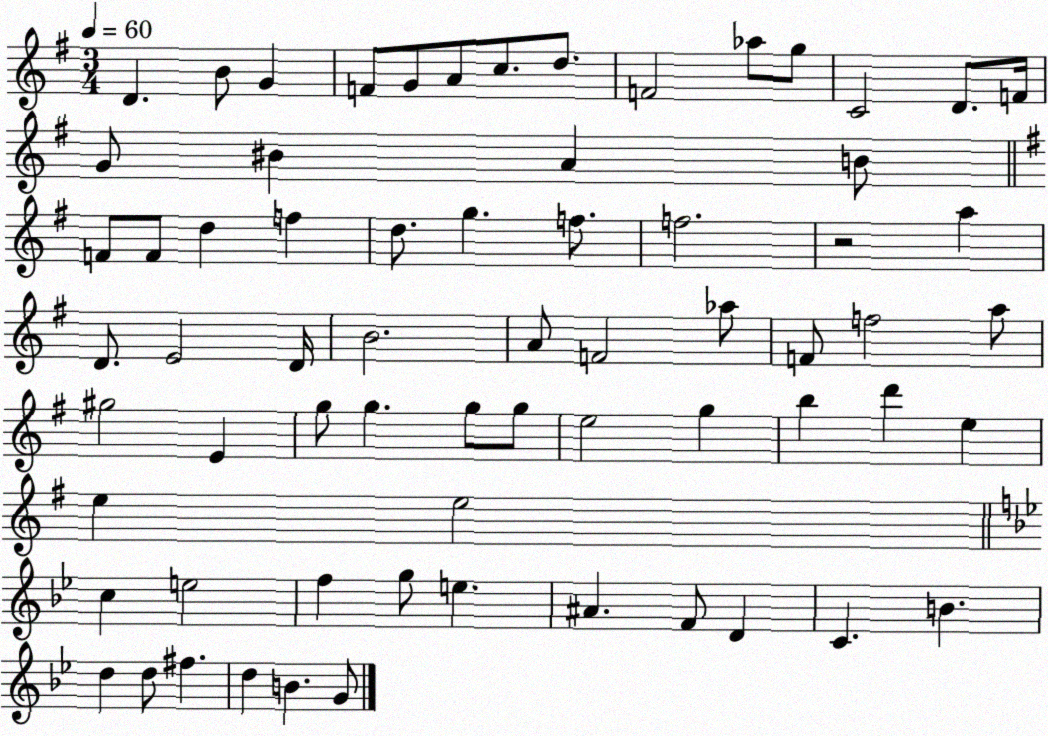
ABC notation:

X:1
T:
M:3/4
L:1/8
Q:1/4=60
K:G
D3 B G2 | =F G A c3/2 d3/2 | =F4 _a g | C4 D3/2 =F/2 |
G ^B2 A2 =B ||
K:G
=F =F d2 =f2 | d3/2 g3 =f3/2 | =f6 | z4 a2 |
D3/2 E4 D/2 | B6 | A =F4 _a | =F =f4 a |
^g4 E2 | g g3 g g | e4 g2 | b2 d'2 e2 |
e2 e4 ||
K:Bb
c2 =e4 | f2 g =e3 | ^A3 F D2 | C3 =B3 |
d2 d ^f3 | d2 =B3 G |]